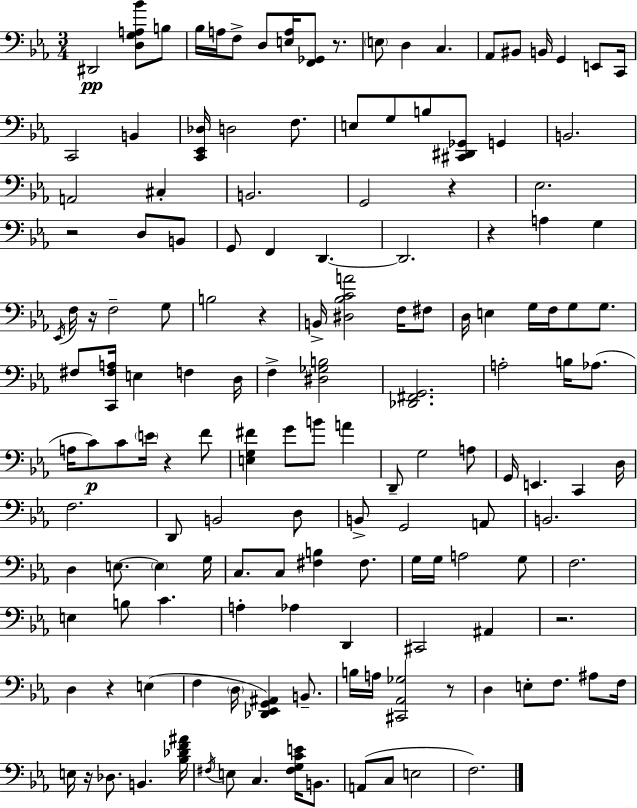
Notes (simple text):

D#2/h [D3,G3,A3,Bb4]/e B3/e Bb3/s A3/s F3/e D3/e [E3,A3]/s [F2,Gb2]/e R/e. E3/e D3/q C3/q. Ab2/e B#2/e B2/s G2/q E2/e C2/s C2/h B2/q [C2,Eb2,Db3]/s D3/h F3/e. E3/e G3/e B3/e [C#2,D#2,Gb2]/e G2/q B2/h. A2/h C#3/q B2/h. G2/h R/q Eb3/h. R/h D3/e B2/e G2/e F2/q D2/q. D2/h. R/q A3/q G3/q {Eb2/s} F3/s R/s F3/h G3/e B3/h R/q B2/s [D#3,Bb3,C4,A4]/h F3/s F#3/e D3/s E3/q G3/s F3/s G3/e G3/e. F#3/e [C2,F#3,A3]/s E3/q F3/q D3/s F3/q [D#3,Gb3,B3]/h [Db2,F#2,G2]/h. A3/h B3/s Ab3/e. A3/s C4/e C4/e E4/s R/q F4/e [E3,G3,F#4]/q G4/e B4/e A4/q D2/e G3/h A3/e G2/s E2/q. C2/q D3/s F3/h. D2/e B2/h D3/e B2/e G2/h A2/e B2/h. D3/q E3/e. E3/q G3/s C3/e. C3/e [F#3,B3]/q F#3/e. G3/s G3/s A3/h G3/e F3/h. E3/q B3/e C4/q. A3/q Ab3/q D2/q C#2/h A#2/q R/h. D3/q R/q E3/q F3/q D3/s [Db2,Eb2,G2,A#2]/q B2/e. B3/s A3/s [C#2,Ab2,Gb3]/h R/e D3/q E3/e F3/e. A#3/e F3/s E3/s R/s Db3/e. B2/q. [Bb3,Db4,F4,A#4]/s {F#3/s} E3/e C3/q. [F#3,G3,C4,E4]/s B2/e. A2/e C3/e E3/h F3/h.